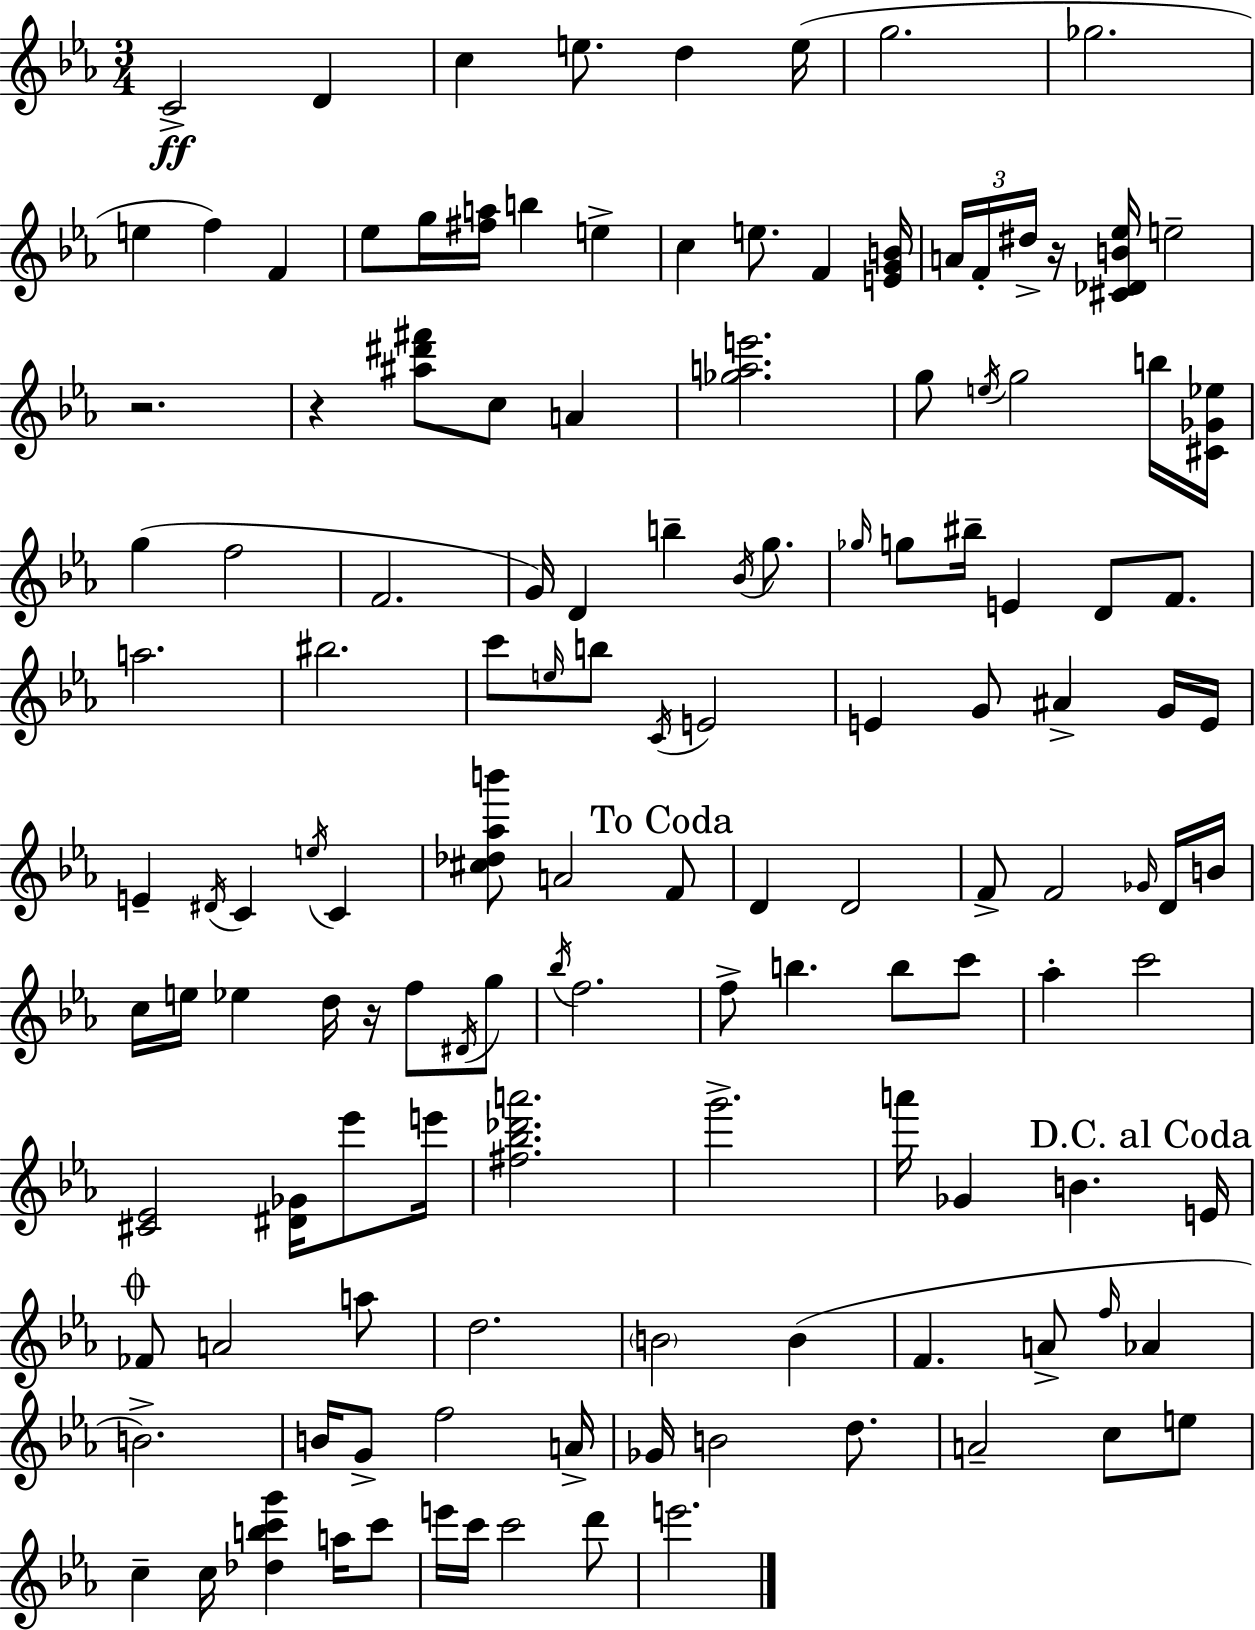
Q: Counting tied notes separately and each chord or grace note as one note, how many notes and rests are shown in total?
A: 135